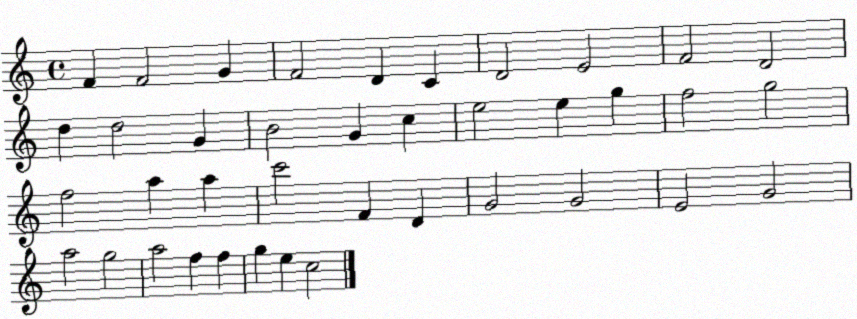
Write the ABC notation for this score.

X:1
T:
M:C
L:1/8
K:C
F2 F4 G2 | F4 D2 C2 | D4 E4 | F4 D4 |
d2 d4 G2 | B4 G2 c2 | e4 e2 g2 | f4 g4 |
f4 a2 a2 | c'4 F2 D2 | G4 G4 | E4 G4 |
a4 g4 | a4 f2 f2 | g2 e2 c4 |]